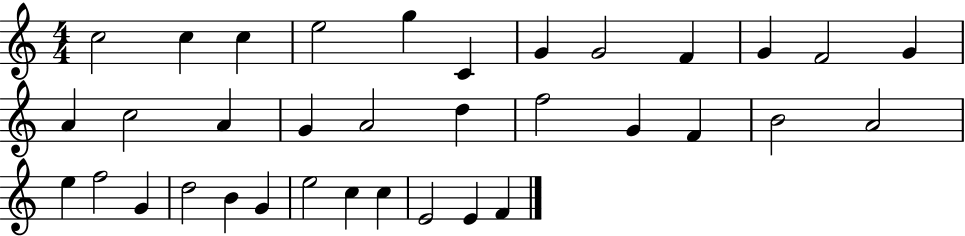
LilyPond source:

{
  \clef treble
  \numericTimeSignature
  \time 4/4
  \key c \major
  c''2 c''4 c''4 | e''2 g''4 c'4 | g'4 g'2 f'4 | g'4 f'2 g'4 | \break a'4 c''2 a'4 | g'4 a'2 d''4 | f''2 g'4 f'4 | b'2 a'2 | \break e''4 f''2 g'4 | d''2 b'4 g'4 | e''2 c''4 c''4 | e'2 e'4 f'4 | \break \bar "|."
}